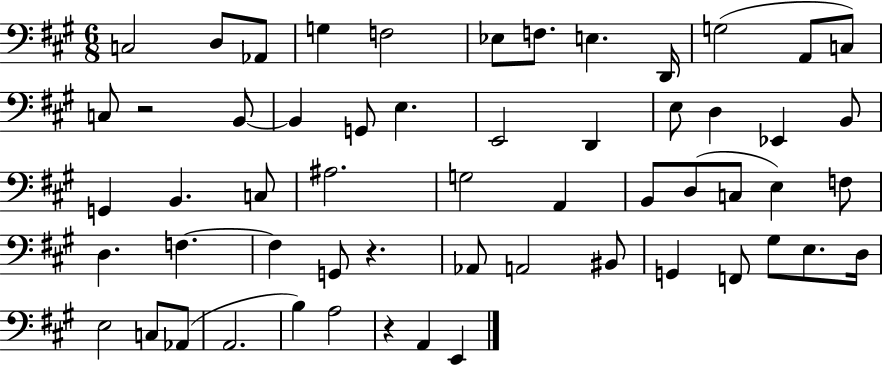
{
  \clef bass
  \numericTimeSignature
  \time 6/8
  \key a \major
  c2 d8 aes,8 | g4 f2 | ees8 f8. e4. d,16 | g2( a,8 c8) | \break c8 r2 b,8~ | b,4 g,8 e4. | e,2 d,4 | e8 d4 ees,4 b,8 | \break g,4 b,4. c8 | ais2. | g2 a,4 | b,8 d8( c8 e4) f8 | \break d4. f4.~ | f4 g,8 r4. | aes,8 a,2 bis,8 | g,4 f,8 gis8 e8. d16 | \break e2 c8 aes,8( | a,2. | b4) a2 | r4 a,4 e,4 | \break \bar "|."
}